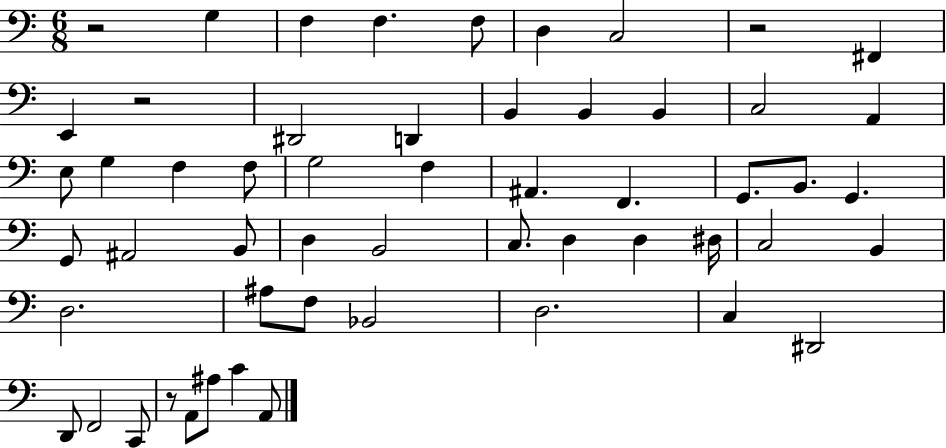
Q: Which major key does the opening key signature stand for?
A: C major